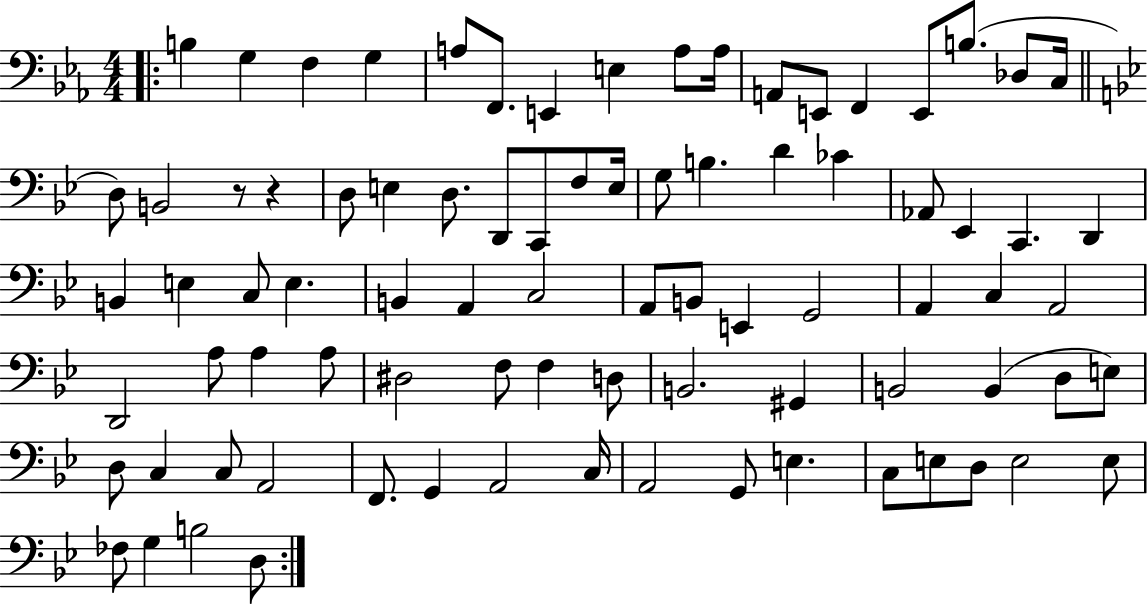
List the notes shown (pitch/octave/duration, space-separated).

B3/q G3/q F3/q G3/q A3/e F2/e. E2/q E3/q A3/e A3/s A2/e E2/e F2/q E2/e B3/e. Db3/e C3/s D3/e B2/h R/e R/q D3/e E3/q D3/e. D2/e C2/e F3/e E3/s G3/e B3/q. D4/q Cb4/q Ab2/e Eb2/q C2/q. D2/q B2/q E3/q C3/e E3/q. B2/q A2/q C3/h A2/e B2/e E2/q G2/h A2/q C3/q A2/h D2/h A3/e A3/q A3/e D#3/h F3/e F3/q D3/e B2/h. G#2/q B2/h B2/q D3/e E3/e D3/e C3/q C3/e A2/h F2/e. G2/q A2/h C3/s A2/h G2/e E3/q. C3/e E3/e D3/e E3/h E3/e Fb3/e G3/q B3/h D3/e